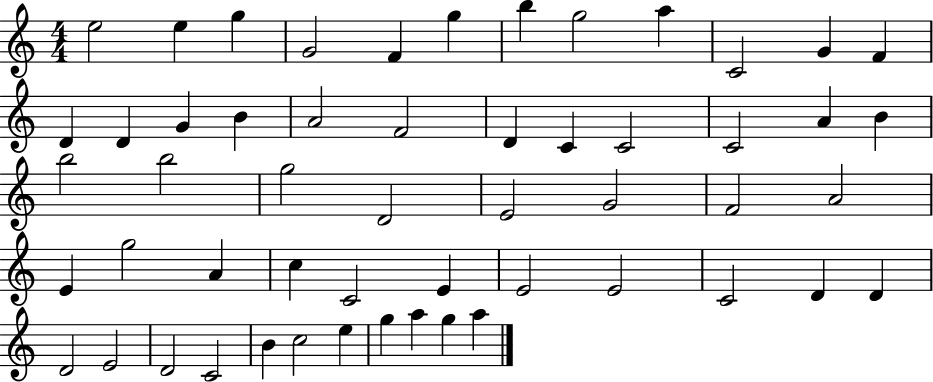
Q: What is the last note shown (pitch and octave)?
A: A5